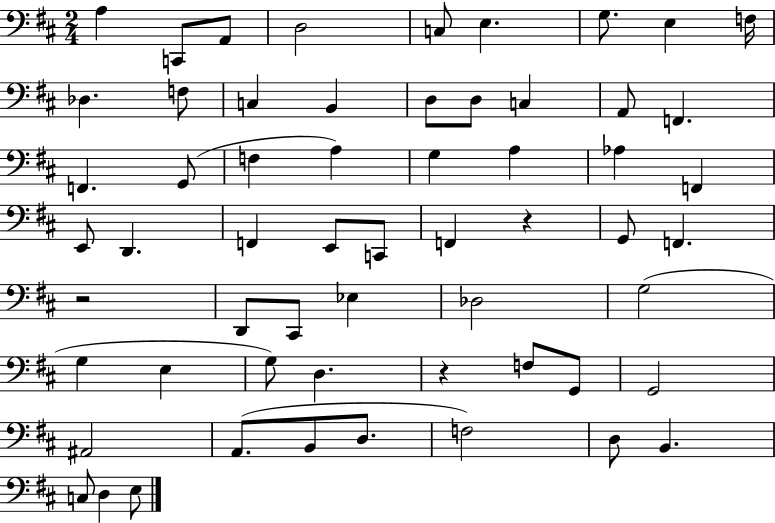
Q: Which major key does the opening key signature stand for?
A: D major